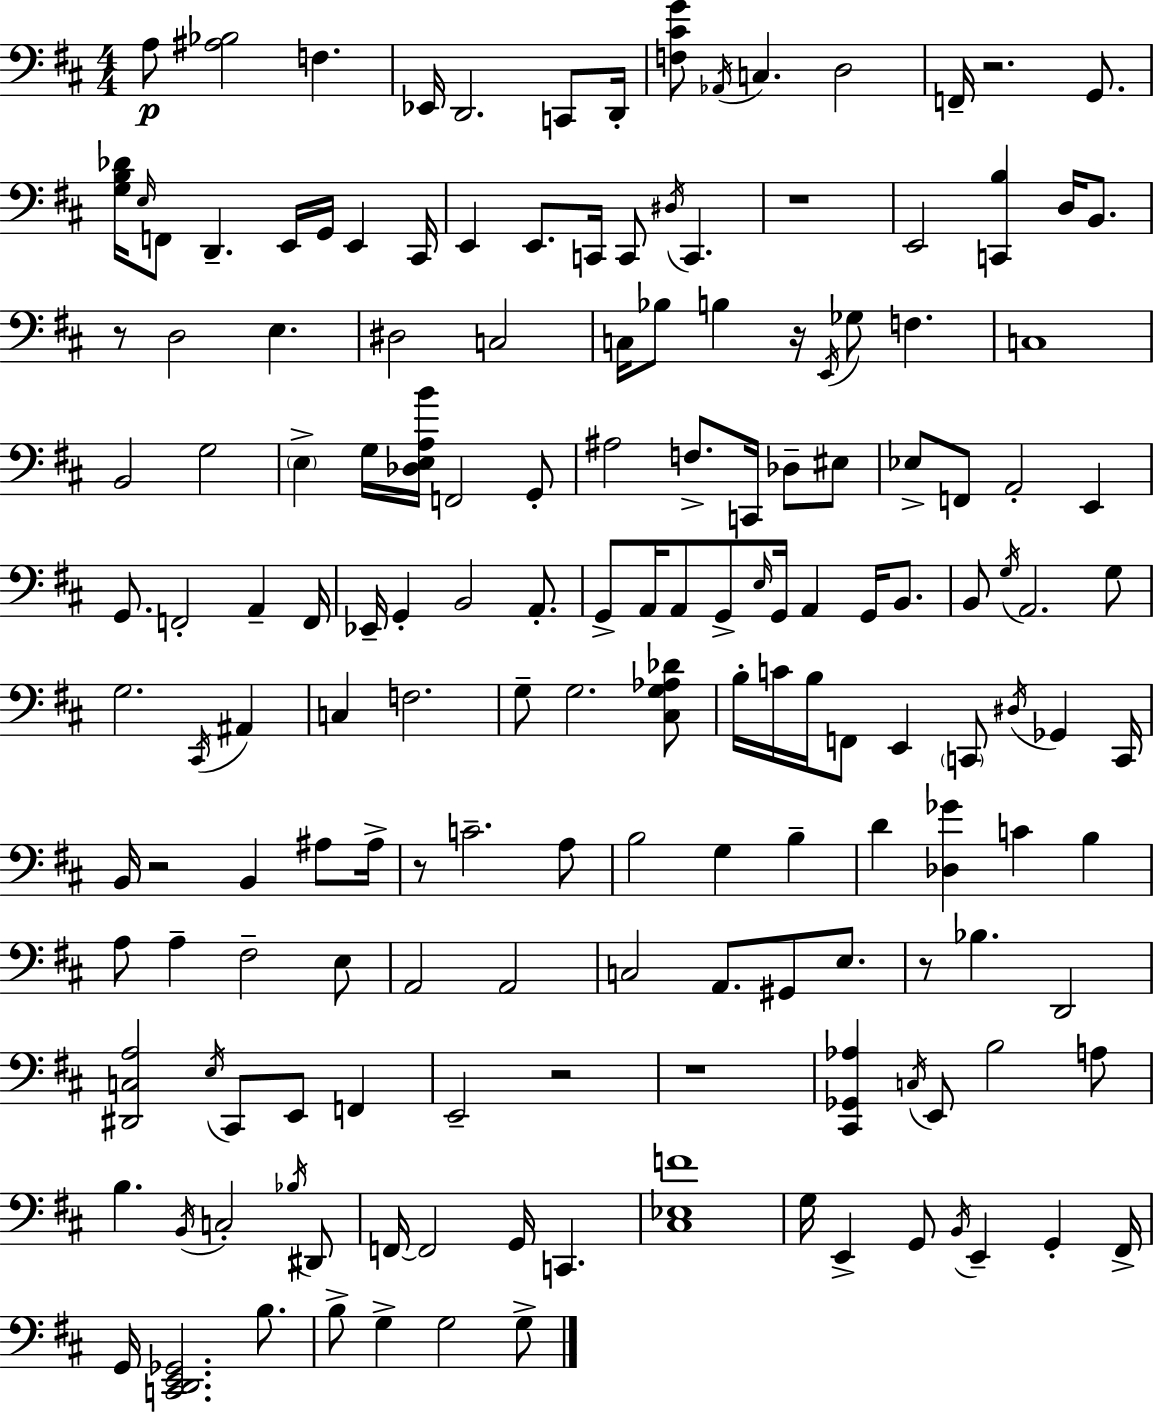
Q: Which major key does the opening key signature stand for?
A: D major